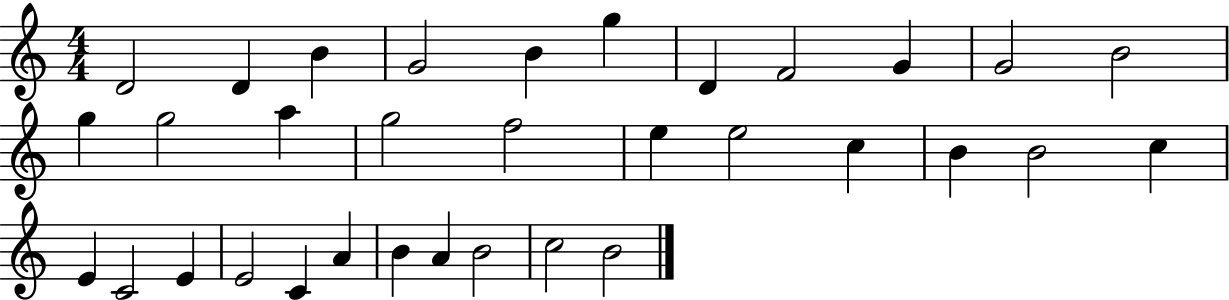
D4/h D4/q B4/q G4/h B4/q G5/q D4/q F4/h G4/q G4/h B4/h G5/q G5/h A5/q G5/h F5/h E5/q E5/h C5/q B4/q B4/h C5/q E4/q C4/h E4/q E4/h C4/q A4/q B4/q A4/q B4/h C5/h B4/h